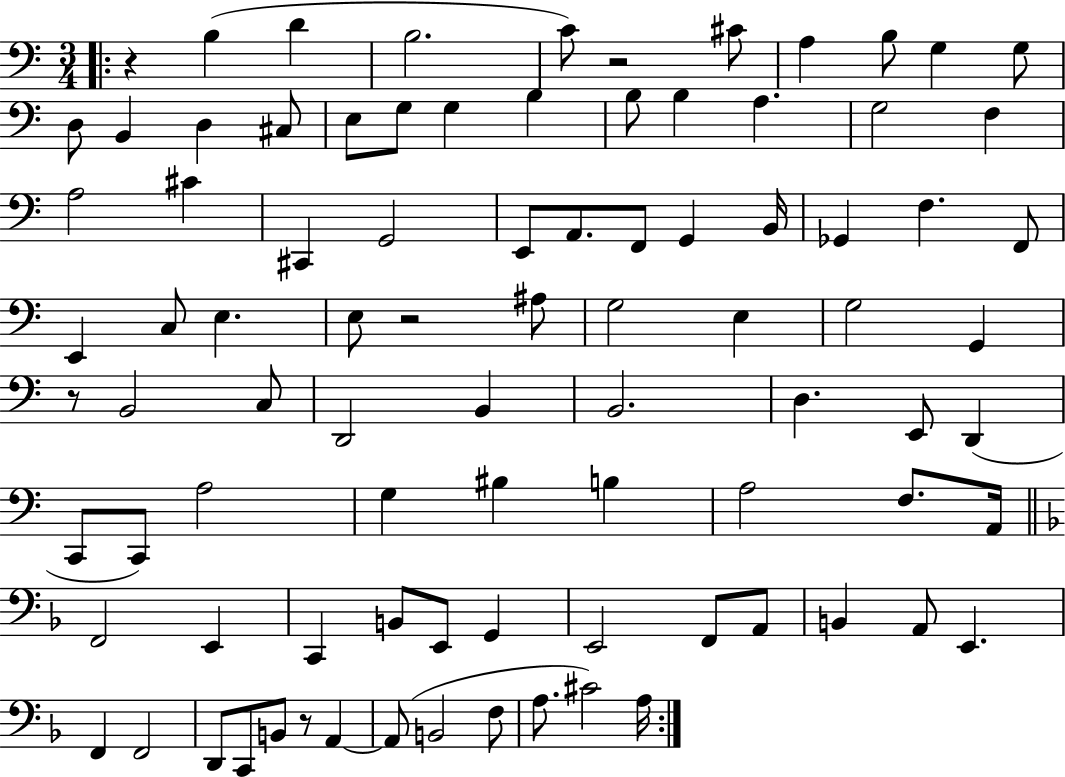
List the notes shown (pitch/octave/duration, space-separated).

R/q B3/q D4/q B3/h. C4/e R/h C#4/e A3/q B3/e G3/q G3/e D3/e B2/q D3/q C#3/e E3/e G3/e G3/q B3/q B3/e B3/q A3/q. G3/h F3/q A3/h C#4/q C#2/q G2/h E2/e A2/e. F2/e G2/q B2/s Gb2/q F3/q. F2/e E2/q C3/e E3/q. E3/e R/h A#3/e G3/h E3/q G3/h G2/q R/e B2/h C3/e D2/h B2/q B2/h. D3/q. E2/e D2/q C2/e C2/e A3/h G3/q B#3/q B3/q A3/h F3/e. A2/s F2/h E2/q C2/q B2/e E2/e G2/q E2/h F2/e A2/e B2/q A2/e E2/q. F2/q F2/h D2/e C2/e B2/e R/e A2/q A2/e B2/h F3/e A3/e. C#4/h A3/s